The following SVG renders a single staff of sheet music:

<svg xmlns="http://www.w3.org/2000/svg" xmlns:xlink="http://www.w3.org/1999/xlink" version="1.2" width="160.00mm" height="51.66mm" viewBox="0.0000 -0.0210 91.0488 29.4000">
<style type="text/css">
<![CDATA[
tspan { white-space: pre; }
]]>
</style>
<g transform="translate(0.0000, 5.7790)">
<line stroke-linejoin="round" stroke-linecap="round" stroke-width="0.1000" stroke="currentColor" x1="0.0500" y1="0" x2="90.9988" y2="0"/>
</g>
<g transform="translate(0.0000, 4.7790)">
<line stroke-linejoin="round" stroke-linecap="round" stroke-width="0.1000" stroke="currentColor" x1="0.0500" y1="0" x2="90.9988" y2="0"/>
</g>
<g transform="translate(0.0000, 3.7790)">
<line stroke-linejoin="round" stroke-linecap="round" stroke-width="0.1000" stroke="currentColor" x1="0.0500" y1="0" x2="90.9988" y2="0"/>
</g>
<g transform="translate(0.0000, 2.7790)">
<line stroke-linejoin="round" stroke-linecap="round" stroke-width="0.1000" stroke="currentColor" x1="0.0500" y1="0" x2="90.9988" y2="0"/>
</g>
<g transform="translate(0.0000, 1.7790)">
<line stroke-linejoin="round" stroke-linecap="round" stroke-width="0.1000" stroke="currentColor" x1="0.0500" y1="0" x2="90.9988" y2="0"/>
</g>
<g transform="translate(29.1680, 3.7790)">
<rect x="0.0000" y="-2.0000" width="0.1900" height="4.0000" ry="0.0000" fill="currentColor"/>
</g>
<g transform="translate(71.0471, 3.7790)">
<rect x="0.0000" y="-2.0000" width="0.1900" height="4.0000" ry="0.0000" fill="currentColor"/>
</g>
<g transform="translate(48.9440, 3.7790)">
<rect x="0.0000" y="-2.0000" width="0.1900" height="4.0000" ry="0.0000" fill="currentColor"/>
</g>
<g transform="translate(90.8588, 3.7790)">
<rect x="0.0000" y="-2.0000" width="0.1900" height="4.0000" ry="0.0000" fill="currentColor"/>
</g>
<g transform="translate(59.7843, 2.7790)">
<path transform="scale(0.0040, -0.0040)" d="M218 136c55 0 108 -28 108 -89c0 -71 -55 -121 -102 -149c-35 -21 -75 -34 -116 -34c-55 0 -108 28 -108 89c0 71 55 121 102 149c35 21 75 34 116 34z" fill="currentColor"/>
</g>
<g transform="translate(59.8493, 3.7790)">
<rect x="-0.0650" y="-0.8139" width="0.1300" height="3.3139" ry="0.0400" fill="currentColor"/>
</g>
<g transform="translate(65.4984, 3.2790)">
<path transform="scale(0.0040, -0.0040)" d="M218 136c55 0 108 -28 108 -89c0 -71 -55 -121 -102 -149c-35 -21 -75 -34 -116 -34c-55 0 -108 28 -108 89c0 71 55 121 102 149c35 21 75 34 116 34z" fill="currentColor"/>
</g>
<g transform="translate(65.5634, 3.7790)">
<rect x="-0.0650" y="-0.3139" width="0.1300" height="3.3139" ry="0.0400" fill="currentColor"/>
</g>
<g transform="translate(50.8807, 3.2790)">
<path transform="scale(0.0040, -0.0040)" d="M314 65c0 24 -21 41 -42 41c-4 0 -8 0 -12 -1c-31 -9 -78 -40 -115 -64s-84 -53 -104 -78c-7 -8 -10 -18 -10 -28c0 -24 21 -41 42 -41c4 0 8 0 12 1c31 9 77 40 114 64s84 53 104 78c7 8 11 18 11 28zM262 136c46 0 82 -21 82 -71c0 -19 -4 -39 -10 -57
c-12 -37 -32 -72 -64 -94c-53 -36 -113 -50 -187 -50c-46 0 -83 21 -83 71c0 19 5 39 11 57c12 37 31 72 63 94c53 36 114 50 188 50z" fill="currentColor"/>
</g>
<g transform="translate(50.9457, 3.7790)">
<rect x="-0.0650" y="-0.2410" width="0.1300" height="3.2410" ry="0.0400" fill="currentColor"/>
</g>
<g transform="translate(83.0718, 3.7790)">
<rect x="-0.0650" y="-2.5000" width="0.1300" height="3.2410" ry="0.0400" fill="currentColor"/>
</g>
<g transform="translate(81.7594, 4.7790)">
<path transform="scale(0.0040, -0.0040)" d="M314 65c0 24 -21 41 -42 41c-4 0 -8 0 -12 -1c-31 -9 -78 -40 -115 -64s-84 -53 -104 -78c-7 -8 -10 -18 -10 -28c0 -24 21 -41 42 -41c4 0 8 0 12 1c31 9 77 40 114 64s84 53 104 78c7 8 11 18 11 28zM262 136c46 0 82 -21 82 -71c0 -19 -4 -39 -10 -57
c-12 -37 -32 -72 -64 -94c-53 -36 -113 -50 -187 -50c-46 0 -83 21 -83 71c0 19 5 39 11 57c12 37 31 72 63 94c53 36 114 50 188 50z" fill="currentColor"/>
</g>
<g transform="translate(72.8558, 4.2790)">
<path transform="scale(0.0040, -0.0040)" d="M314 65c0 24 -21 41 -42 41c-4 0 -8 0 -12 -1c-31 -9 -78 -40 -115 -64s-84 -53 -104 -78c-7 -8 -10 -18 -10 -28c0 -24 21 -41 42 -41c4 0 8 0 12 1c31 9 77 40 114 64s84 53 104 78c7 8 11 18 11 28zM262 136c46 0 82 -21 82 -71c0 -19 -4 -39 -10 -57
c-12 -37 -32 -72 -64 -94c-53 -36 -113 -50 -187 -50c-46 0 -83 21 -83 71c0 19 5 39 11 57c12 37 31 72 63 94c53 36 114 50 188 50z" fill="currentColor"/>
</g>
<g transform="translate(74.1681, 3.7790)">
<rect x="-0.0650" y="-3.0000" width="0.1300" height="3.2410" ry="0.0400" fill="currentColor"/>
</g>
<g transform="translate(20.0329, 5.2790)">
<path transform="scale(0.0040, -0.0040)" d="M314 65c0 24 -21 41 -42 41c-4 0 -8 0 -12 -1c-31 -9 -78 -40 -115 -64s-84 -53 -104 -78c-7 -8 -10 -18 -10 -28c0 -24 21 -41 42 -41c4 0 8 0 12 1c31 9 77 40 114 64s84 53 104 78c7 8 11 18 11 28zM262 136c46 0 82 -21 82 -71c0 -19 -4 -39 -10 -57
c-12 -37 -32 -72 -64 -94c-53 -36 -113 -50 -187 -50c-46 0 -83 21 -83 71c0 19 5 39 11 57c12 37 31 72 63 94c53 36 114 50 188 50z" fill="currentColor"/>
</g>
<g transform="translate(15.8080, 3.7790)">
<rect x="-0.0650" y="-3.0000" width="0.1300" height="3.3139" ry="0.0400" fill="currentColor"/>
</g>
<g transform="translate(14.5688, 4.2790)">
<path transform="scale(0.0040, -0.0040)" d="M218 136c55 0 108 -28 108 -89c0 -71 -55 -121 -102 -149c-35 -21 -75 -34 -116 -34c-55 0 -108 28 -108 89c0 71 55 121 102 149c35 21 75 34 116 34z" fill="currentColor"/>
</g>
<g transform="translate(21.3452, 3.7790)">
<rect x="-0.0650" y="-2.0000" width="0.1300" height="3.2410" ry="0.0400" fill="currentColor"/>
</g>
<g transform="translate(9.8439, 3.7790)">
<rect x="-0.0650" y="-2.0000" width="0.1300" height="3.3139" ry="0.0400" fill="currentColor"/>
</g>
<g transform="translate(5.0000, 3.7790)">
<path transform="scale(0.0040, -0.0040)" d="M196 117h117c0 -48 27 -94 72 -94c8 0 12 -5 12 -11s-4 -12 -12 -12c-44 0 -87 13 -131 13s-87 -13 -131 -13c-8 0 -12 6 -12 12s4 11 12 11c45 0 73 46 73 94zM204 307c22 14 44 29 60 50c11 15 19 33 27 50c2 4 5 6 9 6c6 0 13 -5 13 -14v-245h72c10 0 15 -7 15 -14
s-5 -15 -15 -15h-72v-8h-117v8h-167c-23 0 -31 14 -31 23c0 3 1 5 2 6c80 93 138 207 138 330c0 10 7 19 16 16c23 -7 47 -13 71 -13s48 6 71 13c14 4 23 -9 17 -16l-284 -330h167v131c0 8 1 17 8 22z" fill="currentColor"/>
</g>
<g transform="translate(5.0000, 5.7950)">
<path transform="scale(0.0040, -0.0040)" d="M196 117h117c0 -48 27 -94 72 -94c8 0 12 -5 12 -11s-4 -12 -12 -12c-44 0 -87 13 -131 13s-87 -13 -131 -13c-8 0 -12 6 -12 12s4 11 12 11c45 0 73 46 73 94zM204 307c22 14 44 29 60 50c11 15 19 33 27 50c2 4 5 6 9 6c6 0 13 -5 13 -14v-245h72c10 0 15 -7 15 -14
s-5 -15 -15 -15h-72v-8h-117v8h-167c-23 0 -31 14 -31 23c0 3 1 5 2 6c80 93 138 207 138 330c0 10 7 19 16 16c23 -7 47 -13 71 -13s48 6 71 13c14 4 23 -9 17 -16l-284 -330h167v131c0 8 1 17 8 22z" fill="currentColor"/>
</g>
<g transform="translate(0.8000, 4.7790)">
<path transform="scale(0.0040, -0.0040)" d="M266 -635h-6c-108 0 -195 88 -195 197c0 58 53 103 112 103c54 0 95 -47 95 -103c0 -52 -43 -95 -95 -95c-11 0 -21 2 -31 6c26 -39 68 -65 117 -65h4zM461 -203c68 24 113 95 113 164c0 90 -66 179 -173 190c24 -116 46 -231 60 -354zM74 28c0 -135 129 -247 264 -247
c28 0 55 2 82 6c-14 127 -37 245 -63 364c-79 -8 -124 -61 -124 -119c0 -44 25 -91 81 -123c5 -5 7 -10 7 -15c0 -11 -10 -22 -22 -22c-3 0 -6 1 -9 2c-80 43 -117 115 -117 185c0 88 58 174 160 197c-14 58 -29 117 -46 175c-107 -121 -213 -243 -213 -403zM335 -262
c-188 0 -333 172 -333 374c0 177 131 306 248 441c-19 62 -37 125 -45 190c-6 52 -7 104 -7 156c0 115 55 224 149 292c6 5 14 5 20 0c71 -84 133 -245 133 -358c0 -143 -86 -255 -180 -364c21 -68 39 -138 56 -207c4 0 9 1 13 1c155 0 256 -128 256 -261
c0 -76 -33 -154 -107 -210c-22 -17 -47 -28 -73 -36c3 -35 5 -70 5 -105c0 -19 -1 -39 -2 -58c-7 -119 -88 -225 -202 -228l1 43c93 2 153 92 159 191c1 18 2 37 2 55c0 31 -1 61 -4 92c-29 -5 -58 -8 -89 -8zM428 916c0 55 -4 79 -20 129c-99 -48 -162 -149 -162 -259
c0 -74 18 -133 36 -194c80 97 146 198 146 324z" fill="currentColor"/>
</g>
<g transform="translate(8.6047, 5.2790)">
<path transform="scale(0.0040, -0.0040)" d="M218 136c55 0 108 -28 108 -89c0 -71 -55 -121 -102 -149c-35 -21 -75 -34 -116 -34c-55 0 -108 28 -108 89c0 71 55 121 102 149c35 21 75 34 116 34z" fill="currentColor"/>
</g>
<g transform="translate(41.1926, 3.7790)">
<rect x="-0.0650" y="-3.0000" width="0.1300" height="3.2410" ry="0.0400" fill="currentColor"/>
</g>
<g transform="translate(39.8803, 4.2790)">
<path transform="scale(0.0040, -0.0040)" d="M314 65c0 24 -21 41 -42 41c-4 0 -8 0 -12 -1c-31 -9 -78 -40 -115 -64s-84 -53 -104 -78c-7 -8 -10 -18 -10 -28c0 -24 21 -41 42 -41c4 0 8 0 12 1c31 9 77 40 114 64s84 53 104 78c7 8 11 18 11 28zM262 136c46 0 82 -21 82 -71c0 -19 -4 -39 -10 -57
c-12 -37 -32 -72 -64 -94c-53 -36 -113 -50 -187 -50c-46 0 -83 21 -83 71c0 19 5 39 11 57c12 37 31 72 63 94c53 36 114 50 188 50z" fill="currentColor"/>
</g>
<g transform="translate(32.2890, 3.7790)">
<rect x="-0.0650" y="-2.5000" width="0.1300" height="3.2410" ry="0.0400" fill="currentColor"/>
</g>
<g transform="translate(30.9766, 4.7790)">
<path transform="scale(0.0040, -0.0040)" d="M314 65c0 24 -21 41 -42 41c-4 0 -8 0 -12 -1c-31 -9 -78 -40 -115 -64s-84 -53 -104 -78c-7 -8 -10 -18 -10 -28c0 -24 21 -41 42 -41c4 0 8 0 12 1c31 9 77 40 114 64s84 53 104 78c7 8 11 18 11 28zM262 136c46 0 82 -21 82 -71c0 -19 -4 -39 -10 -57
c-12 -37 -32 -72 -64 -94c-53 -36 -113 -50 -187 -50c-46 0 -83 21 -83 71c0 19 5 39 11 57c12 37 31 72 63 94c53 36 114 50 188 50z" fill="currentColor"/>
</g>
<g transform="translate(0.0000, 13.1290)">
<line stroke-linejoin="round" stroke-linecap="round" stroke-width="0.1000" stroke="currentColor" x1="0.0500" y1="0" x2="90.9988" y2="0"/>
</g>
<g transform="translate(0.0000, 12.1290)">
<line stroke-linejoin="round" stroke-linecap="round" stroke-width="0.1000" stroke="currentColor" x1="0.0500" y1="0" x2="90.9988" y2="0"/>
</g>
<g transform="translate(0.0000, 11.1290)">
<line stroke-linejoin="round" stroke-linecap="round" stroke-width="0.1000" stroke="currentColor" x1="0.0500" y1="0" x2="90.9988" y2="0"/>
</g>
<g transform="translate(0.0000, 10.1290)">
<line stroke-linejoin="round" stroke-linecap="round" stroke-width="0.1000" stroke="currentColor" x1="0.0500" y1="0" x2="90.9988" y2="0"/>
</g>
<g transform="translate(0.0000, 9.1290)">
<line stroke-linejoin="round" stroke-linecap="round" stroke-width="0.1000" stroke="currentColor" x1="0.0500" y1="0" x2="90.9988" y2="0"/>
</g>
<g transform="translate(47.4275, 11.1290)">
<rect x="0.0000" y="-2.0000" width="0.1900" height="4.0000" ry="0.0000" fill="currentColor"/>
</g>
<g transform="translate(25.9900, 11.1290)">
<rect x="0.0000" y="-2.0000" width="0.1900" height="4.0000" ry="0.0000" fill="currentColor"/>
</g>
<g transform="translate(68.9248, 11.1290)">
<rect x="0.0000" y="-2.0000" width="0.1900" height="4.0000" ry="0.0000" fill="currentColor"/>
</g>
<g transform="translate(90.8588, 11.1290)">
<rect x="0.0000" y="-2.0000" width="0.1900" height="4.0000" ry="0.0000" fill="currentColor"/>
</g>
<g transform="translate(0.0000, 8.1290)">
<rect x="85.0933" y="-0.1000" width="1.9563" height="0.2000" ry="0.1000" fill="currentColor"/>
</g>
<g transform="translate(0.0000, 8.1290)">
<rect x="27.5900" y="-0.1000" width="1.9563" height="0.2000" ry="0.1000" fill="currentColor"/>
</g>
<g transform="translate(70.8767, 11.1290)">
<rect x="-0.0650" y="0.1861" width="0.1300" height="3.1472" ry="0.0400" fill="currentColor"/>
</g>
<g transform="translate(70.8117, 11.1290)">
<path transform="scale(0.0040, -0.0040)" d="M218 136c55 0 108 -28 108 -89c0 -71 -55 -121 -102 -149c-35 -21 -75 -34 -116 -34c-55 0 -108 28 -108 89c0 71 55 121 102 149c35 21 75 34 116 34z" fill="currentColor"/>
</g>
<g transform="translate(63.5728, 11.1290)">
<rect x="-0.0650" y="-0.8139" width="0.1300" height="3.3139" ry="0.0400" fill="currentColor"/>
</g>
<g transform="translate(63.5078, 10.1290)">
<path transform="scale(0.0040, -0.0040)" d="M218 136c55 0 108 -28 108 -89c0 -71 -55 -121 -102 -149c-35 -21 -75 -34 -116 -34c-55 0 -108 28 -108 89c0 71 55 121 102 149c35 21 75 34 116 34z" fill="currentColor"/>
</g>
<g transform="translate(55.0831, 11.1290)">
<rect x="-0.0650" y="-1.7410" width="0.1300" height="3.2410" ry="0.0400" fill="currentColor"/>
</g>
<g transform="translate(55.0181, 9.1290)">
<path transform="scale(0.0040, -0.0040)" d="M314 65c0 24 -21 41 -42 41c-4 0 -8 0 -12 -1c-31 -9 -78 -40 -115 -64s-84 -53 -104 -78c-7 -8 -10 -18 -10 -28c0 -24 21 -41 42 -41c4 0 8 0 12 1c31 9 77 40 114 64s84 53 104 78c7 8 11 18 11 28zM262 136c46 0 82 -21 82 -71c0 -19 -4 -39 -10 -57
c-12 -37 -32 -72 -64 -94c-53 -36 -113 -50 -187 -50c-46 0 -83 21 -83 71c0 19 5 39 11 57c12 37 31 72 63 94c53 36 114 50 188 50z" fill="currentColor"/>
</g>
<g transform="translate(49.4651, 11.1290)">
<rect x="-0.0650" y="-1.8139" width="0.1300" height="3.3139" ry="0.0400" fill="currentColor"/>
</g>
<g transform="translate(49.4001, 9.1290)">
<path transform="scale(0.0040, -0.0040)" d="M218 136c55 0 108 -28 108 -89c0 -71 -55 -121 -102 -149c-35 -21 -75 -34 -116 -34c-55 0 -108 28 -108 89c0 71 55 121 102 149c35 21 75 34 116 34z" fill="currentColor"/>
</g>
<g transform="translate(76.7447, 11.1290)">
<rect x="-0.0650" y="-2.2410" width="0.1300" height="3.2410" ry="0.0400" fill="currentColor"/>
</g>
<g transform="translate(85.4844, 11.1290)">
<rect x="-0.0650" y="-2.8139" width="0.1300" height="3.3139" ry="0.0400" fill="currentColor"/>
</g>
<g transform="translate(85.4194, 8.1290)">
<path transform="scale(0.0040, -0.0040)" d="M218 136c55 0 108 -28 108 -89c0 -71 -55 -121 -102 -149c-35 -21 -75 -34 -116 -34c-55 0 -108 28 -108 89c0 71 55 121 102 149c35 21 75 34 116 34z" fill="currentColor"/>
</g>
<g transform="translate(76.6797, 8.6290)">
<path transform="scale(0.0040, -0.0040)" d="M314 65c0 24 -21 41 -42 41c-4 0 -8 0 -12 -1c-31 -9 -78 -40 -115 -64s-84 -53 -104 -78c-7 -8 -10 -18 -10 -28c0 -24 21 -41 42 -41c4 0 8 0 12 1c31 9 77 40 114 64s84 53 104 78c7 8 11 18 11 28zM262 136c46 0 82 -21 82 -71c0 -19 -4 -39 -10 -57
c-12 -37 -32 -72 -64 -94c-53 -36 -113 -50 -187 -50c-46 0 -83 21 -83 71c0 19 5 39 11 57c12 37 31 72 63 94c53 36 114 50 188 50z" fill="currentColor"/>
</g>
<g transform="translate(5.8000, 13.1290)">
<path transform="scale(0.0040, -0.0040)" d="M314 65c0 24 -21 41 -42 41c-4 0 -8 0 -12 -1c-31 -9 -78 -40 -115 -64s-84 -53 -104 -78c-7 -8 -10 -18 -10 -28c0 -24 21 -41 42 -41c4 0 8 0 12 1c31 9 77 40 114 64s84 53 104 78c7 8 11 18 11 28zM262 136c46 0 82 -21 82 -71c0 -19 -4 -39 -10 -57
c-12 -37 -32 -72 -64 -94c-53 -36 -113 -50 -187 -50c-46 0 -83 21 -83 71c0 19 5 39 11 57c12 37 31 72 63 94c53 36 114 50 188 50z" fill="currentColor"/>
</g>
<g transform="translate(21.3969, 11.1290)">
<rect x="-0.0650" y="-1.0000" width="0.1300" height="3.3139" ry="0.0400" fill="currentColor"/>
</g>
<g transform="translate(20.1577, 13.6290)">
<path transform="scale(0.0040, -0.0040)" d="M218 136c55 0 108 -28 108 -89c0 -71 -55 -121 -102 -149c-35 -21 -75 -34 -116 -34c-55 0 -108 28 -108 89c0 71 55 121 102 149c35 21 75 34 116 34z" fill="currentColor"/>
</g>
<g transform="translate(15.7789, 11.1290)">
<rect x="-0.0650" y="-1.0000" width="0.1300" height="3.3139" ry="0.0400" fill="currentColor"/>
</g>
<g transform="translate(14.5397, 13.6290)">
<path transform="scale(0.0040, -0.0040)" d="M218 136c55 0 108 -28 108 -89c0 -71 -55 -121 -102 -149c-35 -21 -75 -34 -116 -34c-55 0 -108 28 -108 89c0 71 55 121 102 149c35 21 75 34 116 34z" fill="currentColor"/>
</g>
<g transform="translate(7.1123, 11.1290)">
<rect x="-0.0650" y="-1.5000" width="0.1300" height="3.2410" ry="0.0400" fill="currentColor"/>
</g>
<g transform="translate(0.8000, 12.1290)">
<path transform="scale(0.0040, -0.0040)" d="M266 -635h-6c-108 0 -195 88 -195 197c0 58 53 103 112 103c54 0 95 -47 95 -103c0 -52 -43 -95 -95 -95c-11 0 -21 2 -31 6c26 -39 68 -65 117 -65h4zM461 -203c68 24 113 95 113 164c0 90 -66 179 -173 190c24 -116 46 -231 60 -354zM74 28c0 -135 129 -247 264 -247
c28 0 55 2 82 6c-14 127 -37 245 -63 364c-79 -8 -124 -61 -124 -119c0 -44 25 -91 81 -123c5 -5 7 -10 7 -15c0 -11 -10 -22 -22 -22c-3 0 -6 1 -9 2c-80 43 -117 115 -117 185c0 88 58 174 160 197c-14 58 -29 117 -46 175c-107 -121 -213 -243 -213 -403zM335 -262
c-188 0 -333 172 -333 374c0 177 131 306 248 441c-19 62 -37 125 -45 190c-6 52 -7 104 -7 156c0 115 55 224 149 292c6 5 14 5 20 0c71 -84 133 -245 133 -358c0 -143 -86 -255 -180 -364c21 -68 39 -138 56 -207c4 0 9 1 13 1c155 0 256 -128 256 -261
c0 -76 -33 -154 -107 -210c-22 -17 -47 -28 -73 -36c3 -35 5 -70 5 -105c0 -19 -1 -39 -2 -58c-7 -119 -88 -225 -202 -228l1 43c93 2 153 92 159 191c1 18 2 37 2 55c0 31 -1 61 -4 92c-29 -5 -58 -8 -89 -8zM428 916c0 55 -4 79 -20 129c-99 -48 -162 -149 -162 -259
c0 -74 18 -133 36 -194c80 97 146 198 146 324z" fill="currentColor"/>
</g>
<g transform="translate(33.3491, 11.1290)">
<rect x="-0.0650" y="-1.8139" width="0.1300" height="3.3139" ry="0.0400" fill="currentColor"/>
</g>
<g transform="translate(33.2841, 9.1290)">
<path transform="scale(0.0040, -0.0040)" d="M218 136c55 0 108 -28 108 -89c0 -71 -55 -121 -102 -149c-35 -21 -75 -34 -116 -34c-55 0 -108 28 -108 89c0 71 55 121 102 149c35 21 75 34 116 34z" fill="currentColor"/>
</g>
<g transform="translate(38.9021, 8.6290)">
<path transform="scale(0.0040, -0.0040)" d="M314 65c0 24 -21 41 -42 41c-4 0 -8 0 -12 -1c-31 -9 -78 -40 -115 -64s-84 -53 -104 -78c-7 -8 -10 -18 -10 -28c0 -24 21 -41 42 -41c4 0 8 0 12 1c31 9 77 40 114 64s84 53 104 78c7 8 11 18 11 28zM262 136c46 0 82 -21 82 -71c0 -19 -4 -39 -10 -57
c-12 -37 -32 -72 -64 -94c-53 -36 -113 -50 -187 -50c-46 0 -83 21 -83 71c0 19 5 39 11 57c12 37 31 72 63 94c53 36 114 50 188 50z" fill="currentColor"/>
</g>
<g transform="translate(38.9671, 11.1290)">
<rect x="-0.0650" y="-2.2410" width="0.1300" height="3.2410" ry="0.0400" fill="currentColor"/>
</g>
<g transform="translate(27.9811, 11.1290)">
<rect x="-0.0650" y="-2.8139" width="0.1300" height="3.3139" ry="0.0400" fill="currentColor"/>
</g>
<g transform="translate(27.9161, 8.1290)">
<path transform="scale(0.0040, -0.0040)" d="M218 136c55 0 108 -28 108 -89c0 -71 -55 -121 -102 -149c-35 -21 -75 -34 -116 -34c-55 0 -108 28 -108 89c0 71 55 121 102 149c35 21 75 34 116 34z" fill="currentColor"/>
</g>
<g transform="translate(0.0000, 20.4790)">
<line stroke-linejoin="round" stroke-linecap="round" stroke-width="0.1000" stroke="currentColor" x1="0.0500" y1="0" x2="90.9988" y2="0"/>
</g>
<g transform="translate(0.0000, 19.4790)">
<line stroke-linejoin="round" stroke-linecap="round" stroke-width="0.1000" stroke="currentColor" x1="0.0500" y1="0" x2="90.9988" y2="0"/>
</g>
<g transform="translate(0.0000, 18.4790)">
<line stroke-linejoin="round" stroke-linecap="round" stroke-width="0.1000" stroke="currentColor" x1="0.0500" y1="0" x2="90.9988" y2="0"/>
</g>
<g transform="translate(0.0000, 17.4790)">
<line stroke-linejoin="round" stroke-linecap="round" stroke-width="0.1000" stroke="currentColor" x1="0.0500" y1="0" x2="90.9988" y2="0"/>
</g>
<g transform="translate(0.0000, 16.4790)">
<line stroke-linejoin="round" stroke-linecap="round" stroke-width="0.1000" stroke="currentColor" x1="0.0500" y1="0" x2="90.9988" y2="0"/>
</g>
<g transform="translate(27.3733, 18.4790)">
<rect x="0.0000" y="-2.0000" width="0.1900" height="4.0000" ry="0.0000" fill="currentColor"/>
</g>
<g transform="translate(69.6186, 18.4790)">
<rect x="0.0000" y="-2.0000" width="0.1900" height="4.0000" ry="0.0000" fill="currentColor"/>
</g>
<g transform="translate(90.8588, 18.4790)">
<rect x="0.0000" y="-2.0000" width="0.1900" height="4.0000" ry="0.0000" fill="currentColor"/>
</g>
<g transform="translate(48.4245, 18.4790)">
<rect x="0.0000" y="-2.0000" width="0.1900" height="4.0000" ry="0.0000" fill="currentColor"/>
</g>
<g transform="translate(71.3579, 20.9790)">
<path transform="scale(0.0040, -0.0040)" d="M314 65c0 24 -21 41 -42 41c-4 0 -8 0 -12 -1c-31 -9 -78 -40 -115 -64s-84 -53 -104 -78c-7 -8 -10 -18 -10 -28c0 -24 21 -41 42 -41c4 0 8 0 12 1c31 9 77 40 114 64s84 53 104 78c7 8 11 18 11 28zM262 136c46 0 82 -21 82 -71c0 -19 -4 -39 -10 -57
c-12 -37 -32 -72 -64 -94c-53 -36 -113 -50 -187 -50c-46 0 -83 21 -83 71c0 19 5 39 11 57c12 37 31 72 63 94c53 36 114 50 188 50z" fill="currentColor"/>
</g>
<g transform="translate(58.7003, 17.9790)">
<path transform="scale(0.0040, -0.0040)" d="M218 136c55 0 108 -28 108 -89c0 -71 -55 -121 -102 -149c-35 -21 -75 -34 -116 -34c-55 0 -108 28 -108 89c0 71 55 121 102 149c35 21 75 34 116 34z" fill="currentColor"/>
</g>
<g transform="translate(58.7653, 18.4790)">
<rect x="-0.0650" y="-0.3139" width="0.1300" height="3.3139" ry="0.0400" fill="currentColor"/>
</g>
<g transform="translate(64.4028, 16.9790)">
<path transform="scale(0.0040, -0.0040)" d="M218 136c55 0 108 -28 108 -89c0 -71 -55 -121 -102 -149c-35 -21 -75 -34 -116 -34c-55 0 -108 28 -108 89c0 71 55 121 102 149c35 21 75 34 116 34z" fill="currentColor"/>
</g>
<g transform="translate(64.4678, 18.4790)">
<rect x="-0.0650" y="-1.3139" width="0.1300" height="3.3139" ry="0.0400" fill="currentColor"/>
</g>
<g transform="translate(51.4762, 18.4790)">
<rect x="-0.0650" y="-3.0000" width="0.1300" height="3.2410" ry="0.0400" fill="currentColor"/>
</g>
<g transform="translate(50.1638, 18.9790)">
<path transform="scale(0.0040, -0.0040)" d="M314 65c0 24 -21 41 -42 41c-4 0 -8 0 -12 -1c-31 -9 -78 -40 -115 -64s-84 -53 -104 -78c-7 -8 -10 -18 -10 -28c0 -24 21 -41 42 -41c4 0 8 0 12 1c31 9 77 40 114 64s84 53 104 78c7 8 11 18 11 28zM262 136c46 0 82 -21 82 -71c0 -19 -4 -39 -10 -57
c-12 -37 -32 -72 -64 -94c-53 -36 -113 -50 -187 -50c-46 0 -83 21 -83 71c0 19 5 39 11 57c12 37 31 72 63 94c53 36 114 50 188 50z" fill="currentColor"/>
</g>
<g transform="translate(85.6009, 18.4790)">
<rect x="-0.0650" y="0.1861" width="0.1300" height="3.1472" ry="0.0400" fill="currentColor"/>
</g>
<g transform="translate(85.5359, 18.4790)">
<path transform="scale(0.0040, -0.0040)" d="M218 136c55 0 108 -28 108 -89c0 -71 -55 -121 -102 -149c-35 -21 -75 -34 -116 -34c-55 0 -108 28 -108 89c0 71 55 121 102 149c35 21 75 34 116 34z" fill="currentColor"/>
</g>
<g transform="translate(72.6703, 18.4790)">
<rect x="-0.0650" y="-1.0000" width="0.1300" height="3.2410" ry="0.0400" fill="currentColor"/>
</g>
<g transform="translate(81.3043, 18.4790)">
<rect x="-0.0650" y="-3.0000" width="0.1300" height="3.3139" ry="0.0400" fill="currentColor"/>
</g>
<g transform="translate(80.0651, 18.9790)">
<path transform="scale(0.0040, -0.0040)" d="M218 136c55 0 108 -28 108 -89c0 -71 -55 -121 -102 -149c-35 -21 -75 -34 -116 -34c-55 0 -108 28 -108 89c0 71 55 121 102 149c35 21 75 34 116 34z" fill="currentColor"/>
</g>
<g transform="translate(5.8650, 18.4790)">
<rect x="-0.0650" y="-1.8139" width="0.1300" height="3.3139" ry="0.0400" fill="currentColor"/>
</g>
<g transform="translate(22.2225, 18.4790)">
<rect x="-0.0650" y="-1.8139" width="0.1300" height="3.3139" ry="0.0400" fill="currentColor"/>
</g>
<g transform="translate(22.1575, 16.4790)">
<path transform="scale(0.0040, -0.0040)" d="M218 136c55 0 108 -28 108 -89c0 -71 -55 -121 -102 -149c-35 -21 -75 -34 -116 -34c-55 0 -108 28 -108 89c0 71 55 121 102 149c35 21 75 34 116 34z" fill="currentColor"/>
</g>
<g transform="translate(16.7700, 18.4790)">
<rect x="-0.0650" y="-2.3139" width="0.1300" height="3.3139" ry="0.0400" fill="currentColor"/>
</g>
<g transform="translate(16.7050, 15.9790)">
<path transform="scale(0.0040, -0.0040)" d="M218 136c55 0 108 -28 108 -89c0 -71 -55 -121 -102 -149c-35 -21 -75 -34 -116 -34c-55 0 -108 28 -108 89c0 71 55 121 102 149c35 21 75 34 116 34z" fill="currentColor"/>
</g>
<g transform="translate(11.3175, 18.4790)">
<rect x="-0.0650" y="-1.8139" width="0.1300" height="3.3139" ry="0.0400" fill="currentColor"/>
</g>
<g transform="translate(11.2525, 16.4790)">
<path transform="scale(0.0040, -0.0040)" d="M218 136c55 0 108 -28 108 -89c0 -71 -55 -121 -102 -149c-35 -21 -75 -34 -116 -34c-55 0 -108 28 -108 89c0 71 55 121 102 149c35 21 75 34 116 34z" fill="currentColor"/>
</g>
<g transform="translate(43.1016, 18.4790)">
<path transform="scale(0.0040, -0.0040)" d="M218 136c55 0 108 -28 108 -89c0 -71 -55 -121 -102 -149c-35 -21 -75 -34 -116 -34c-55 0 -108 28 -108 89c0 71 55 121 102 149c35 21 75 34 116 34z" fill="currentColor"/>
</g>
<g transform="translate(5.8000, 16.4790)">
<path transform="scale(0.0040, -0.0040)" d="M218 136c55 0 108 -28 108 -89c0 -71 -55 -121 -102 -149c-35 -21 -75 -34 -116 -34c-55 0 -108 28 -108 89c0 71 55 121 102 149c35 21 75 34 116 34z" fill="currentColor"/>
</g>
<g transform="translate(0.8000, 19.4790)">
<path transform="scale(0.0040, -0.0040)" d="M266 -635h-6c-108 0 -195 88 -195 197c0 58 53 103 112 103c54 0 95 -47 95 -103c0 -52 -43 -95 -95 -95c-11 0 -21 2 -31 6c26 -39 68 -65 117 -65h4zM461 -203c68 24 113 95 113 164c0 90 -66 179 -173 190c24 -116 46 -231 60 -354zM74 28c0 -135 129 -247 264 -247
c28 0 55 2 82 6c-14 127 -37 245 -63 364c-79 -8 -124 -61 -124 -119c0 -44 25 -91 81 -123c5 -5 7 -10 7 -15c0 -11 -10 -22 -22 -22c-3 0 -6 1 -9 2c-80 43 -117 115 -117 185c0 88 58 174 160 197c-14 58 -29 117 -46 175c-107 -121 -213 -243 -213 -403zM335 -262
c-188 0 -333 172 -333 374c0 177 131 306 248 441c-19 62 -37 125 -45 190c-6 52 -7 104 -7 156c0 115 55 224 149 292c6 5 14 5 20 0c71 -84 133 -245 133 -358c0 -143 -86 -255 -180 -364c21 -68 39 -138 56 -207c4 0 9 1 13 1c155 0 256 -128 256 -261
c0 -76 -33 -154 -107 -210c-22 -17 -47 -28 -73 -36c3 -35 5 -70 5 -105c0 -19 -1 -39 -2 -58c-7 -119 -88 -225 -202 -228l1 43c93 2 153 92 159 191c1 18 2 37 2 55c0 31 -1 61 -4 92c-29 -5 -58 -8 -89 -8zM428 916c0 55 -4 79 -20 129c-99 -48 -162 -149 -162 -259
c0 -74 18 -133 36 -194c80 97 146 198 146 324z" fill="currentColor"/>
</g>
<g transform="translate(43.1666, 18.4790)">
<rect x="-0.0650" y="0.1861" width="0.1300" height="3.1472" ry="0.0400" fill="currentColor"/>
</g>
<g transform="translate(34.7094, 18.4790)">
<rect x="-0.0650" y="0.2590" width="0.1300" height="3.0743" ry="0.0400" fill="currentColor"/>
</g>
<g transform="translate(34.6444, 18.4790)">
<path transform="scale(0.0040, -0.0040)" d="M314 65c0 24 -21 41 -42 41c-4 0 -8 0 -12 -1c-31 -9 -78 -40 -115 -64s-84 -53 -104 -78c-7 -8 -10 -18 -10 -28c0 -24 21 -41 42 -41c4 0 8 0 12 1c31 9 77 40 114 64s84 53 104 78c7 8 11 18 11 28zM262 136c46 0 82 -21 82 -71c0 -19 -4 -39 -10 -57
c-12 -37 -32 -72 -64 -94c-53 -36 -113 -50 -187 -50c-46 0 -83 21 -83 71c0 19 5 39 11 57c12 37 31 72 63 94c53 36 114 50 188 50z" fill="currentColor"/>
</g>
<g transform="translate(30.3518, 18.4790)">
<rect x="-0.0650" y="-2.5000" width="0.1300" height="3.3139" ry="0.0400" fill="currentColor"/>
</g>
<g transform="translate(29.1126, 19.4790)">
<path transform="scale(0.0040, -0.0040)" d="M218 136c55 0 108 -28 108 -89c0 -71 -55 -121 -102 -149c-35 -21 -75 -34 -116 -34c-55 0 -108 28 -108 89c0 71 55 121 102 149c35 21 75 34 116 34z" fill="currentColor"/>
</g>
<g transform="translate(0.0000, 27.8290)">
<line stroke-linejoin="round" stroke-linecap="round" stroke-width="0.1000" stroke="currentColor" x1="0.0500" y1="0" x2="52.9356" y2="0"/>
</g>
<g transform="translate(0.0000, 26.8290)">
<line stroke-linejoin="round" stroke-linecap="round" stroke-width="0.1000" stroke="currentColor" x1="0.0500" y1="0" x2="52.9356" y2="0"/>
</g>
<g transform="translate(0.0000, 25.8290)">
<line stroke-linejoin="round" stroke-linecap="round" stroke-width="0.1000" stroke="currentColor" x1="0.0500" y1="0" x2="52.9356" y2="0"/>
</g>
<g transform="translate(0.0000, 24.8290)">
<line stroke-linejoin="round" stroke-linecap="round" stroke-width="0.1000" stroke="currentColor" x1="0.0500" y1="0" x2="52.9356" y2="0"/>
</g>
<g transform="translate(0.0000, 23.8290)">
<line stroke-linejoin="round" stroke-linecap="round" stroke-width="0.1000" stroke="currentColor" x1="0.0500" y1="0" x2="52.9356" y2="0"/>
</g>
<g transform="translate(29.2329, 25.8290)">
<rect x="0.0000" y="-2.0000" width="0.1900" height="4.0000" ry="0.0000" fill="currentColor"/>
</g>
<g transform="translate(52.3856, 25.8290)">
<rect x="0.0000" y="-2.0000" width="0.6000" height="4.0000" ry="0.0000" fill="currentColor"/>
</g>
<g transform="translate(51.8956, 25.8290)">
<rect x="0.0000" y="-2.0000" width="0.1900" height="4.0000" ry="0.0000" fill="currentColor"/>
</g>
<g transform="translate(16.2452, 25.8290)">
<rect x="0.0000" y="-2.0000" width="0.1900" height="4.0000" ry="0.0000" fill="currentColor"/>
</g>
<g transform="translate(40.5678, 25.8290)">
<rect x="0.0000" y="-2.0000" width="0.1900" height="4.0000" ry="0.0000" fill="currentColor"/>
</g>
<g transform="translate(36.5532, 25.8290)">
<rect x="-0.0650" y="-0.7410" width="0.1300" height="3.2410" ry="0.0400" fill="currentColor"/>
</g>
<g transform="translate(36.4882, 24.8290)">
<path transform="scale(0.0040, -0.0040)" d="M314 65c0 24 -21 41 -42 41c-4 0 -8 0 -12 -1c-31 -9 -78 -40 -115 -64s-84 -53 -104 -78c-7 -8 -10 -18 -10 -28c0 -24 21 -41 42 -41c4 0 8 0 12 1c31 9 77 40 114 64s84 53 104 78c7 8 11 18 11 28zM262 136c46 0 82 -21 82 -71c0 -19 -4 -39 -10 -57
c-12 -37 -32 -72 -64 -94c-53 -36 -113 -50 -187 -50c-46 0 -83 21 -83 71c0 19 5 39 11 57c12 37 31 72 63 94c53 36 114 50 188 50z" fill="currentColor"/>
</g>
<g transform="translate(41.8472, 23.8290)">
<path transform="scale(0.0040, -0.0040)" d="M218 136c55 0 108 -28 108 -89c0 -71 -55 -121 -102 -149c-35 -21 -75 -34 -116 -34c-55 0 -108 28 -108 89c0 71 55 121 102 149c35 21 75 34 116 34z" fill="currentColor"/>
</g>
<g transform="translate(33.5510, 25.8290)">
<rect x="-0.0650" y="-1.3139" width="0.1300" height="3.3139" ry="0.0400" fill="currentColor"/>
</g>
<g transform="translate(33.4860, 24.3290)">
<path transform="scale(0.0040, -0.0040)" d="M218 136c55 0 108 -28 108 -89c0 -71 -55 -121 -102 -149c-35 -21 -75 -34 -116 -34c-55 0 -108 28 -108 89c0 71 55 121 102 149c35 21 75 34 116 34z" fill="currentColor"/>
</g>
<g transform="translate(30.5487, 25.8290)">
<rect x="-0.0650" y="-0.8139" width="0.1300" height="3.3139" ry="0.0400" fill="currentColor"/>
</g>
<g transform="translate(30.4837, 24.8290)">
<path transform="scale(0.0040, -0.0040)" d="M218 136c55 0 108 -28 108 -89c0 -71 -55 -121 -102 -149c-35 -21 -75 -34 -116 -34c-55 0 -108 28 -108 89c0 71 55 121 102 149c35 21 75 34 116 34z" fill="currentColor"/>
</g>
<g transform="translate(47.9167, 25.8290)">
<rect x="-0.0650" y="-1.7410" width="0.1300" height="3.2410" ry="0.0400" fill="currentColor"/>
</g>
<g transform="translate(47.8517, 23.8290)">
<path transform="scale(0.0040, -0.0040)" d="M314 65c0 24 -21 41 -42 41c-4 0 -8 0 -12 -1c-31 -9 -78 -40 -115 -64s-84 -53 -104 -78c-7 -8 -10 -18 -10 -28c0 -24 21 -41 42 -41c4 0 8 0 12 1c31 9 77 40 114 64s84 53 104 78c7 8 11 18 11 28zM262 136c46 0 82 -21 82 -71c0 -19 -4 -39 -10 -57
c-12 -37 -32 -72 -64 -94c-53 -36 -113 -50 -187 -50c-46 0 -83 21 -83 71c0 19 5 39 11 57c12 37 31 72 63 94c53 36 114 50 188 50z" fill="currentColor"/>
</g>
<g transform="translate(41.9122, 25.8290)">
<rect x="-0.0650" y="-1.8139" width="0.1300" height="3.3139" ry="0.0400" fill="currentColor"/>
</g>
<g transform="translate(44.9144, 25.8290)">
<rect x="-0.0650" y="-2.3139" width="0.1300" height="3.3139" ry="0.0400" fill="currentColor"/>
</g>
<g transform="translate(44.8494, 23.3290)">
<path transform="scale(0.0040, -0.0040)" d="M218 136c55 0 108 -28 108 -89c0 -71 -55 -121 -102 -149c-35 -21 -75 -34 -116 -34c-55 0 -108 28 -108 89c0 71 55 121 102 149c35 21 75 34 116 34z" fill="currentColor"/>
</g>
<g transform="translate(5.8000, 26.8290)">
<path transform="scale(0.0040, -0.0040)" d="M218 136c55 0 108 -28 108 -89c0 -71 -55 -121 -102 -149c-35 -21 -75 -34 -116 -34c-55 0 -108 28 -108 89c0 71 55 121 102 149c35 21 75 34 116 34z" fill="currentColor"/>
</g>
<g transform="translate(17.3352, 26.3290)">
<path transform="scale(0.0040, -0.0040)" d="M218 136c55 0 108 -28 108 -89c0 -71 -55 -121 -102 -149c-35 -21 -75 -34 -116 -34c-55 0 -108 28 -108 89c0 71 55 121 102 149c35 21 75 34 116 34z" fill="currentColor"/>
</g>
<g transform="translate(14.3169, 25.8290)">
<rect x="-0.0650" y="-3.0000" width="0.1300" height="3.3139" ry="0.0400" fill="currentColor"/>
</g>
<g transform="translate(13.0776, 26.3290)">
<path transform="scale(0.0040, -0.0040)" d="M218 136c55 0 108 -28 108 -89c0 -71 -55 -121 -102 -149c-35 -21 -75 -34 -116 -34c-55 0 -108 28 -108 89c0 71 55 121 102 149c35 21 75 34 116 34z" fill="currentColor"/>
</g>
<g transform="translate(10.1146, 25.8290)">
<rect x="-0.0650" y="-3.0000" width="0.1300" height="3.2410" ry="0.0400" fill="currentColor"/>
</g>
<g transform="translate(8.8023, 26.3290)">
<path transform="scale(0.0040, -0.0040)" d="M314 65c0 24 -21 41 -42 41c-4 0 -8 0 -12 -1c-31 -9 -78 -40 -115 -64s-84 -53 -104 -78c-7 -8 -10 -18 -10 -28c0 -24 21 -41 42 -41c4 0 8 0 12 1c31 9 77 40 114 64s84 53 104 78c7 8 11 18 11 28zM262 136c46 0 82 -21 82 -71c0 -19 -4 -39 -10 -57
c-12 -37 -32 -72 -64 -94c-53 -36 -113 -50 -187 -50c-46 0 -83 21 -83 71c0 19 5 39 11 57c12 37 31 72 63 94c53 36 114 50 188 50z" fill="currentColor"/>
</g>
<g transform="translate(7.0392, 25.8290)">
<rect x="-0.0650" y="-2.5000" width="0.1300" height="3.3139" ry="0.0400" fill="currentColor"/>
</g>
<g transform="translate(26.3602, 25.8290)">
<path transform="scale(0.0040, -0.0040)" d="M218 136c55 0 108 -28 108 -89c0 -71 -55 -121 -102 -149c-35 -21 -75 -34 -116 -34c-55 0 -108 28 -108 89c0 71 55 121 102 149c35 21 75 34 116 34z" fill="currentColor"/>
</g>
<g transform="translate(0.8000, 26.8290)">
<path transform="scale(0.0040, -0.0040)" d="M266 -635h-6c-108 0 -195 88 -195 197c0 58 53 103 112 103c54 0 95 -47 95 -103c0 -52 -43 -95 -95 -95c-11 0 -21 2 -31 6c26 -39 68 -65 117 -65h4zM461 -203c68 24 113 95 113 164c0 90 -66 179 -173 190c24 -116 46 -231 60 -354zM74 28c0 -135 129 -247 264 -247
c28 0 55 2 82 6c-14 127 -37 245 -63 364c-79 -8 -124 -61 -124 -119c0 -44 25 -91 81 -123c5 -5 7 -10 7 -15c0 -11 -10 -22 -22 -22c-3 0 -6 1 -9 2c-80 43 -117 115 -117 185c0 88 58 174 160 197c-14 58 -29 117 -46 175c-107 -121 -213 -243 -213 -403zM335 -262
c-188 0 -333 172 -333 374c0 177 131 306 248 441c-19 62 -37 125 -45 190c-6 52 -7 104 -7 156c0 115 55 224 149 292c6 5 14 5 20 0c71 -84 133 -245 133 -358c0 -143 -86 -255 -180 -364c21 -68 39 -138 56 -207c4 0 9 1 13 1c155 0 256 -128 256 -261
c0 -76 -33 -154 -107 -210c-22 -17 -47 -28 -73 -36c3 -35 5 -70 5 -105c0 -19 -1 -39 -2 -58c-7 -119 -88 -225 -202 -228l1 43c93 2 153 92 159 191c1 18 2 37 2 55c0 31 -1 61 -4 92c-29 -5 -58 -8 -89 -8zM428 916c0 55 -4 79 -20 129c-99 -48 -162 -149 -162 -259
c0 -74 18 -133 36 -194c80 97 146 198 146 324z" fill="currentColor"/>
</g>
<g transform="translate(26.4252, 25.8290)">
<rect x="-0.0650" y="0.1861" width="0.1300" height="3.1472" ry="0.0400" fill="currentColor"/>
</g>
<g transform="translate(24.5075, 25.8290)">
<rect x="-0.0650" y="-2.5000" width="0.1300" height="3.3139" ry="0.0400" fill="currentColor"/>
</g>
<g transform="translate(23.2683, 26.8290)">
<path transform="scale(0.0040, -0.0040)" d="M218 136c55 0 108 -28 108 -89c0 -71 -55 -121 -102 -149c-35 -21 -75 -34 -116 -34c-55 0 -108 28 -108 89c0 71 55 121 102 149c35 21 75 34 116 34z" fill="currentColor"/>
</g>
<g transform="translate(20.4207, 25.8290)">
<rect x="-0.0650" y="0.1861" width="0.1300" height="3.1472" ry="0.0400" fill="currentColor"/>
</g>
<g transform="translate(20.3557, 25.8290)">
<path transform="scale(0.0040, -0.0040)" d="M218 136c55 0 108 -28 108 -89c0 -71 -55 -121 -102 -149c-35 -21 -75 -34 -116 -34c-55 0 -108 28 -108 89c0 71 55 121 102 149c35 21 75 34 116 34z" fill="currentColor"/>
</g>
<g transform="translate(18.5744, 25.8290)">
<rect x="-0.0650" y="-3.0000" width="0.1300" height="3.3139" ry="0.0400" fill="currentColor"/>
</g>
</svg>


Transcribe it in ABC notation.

X:1
T:
M:4/4
L:1/8
K:C
F2 A2 F4 | G4 A4 | c4 d2 c2 | A4 G4 |
E4 D2 D2 | a2 f2 g4 | f2 f4 d2 | B2 g4 a2 |
f2 f2 g2 f2 | G2 B4 B2 | A4 c2 e2 | D4 A2 B2 |
G2 A4 A2 | A2 B2 G2 B2 | d2 e2 d4 | f2 g2 f4 |]